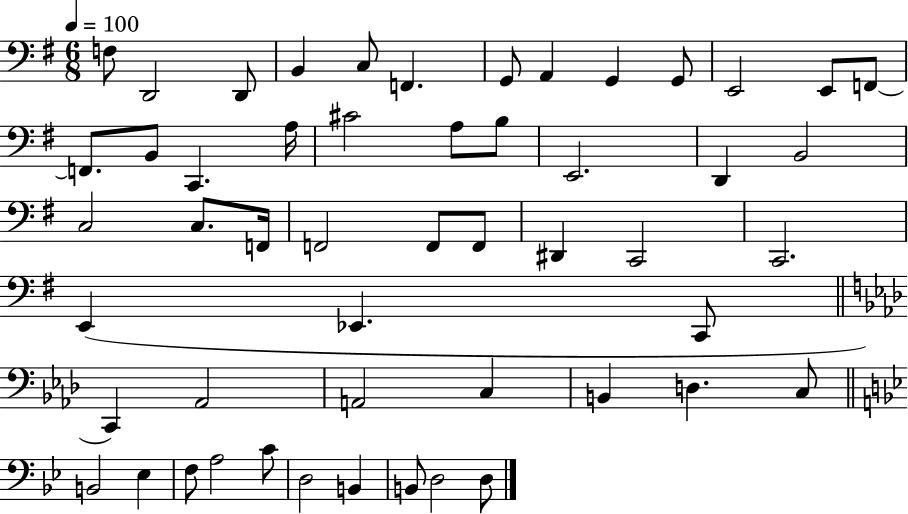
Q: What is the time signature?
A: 6/8